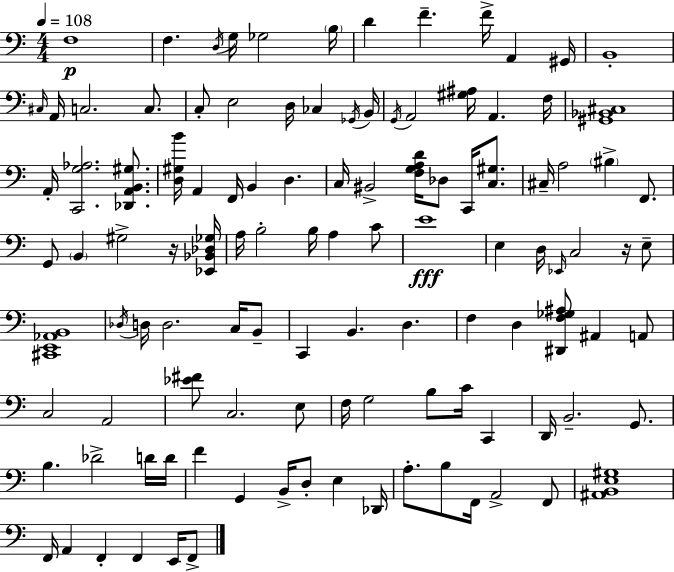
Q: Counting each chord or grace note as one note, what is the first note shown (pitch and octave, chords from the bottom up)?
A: F3